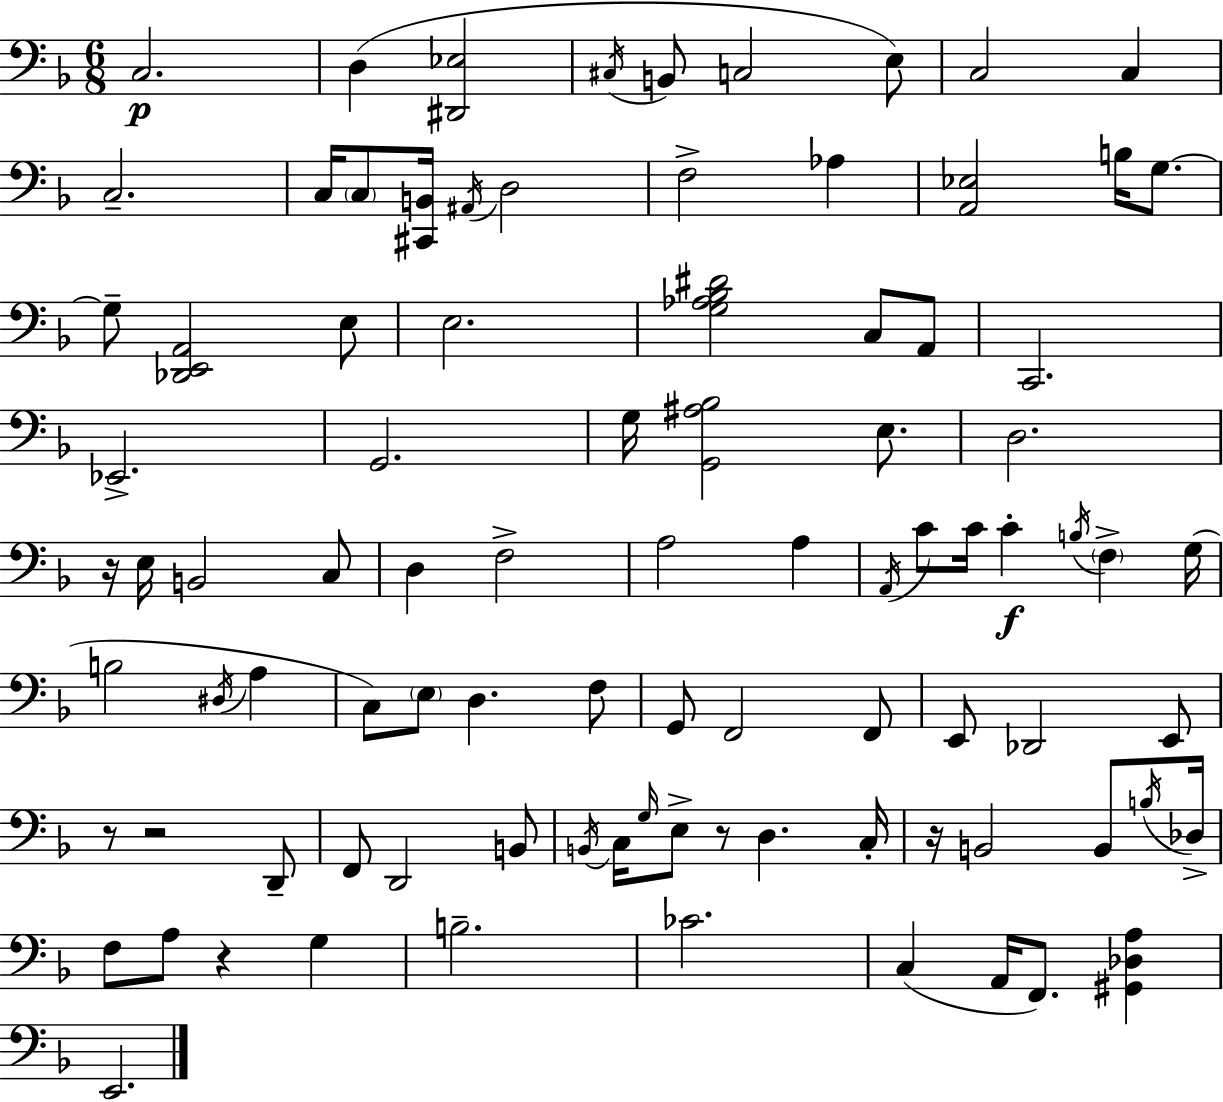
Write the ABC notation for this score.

X:1
T:
M:6/8
L:1/8
K:Dm clef=bass
!p!C,6 | (D,2 [^D,,_E,]4 | {/^C,/2} =B,, =C,4 E,) | C,4 C,2 |
!tenuto!C,6 | C,/2 C, [^C,,=B,,]/2 {/^A,,/2} D,4 | !accent!F,4 _A,2 | [A,,_E,]4 =B,/2 G,3/2- |
!tenuto!G, [_D,,E,,A,,]4 E, | E,6 | [G,_A,B,^D]4 C, =A,, | C,,6 |
!accent!_E,,6 | G,,6 | G,/2 [G,,^A,B,]4 E,3/2 | D,6 |
z/2 E,/2 =B,,4 C, | D,2 !accent!F,4 | A,4 A,2 | {/A,,/2} C C/2 !f!.C2 {/=B,/2} !accent!F,2 (G,/2 |
=B,4 {/^D,/2} A,2 | C,) E, D,3 F, | G,, F,,4 F,, | E,, _D,,4 E,, |
z z4 !tenuto!D,, | F,, D,,4 =B,, | {/=B,,/2} C,/2 {G,/2} !accent!E, z D,3 .C,/2 | z/2 =B,,4 =B,, {/=B,/2} !accent!_D,/2 |
F, A, z2 G,2 | !tenuto!=B,6 | _C6 | (C,2 A,,/2 F,,3/2) [^G,,_D,A,]2 |
E,,6 |]